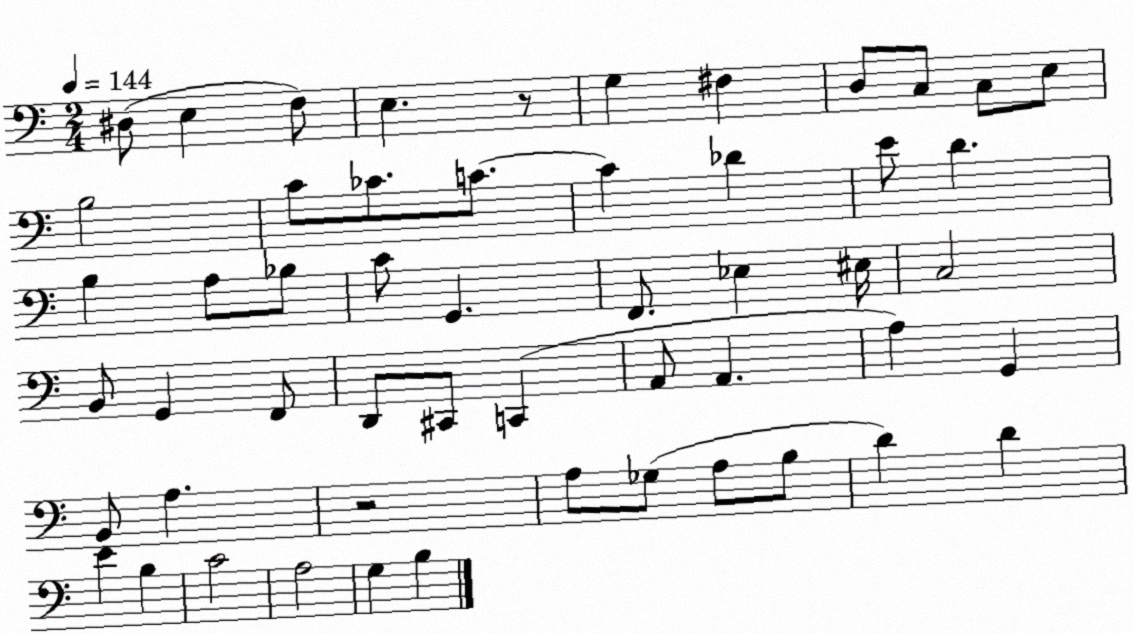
X:1
T:
M:2/4
L:1/8
Q:1/4=144
K:C clef=bass
(^D, E,2 F,) | E,3 z | G,2 ^F,2 | D, C, C, E, |
B,4 | C _C3/2 =C3/2- | C2 _D2 | E D3 |
B,2 A, _B, | C G,,3 | F,,3/2 _E,2 ^E,/2 | C,4 |
B,, G,,2 F,, | D,, ^C,, (=C,,2 | A,, A,,3 | A,2) G,,2 |
B,, A,3 | z4 | A, (_G, A, B, | D2) D2 |
E2 B,2 | C4 | A,4 | G,2 B,2 |]